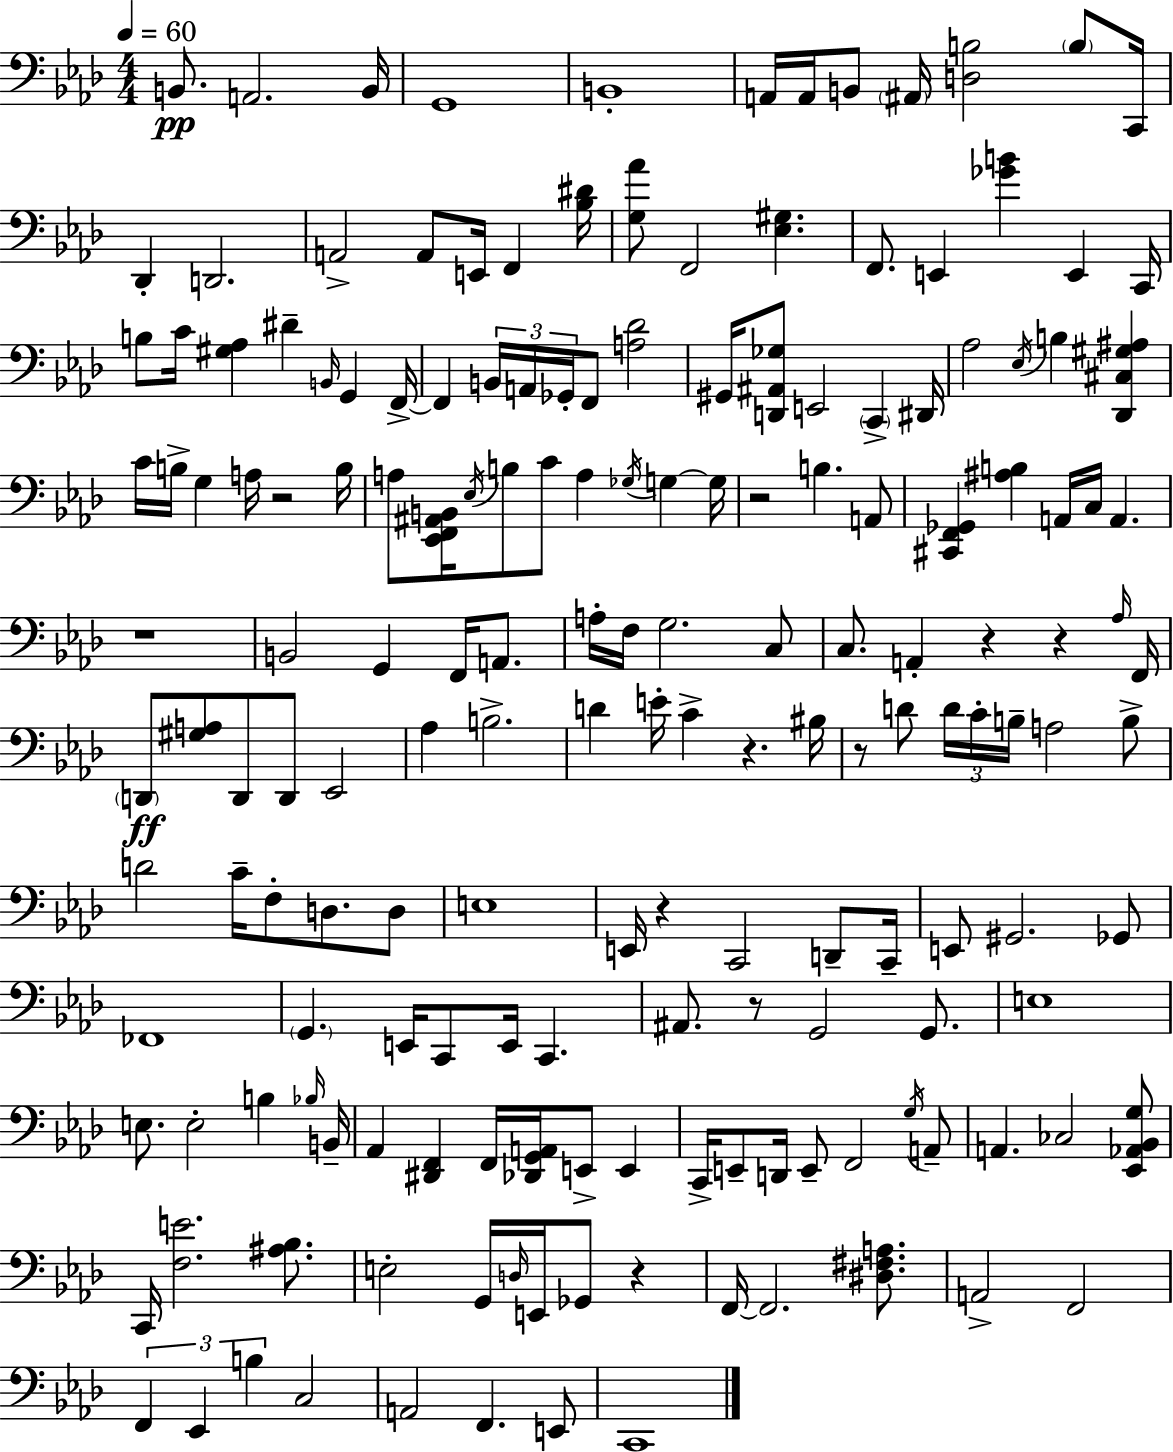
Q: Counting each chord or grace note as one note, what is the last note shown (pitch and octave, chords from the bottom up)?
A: C2